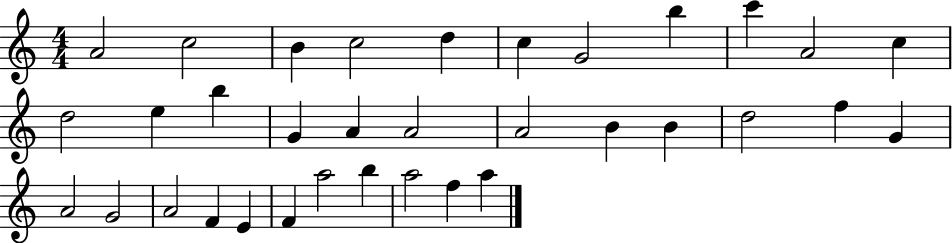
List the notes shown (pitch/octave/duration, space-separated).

A4/h C5/h B4/q C5/h D5/q C5/q G4/h B5/q C6/q A4/h C5/q D5/h E5/q B5/q G4/q A4/q A4/h A4/h B4/q B4/q D5/h F5/q G4/q A4/h G4/h A4/h F4/q E4/q F4/q A5/h B5/q A5/h F5/q A5/q